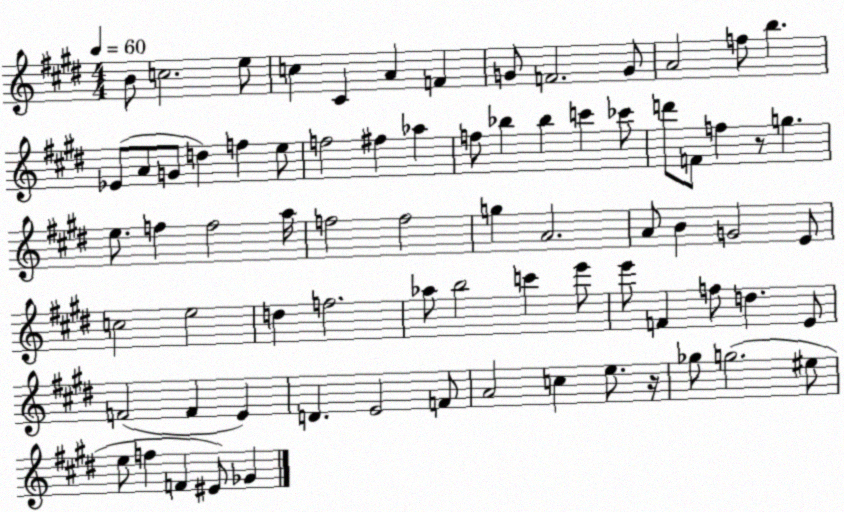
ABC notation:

X:1
T:
M:4/4
L:1/8
Q:1/4=60
K:E
B =c6 e | =c2 ^C2 A2 =F2 | =G =F6 =G | A4 =f b3 |
(_E A =G =d2) =f2 =e | =f4 ^f2 _a2 | =f _b2 _b2 =c'2 _c' | =d' =F =f2 z =g3 |
e3/2 =f2 =f4 a/2 | =f4 =f4 | =g2 A6 | A B2 =G4 E |
=c4 e4 | =d2 =f6 | _a b4 =c'2 e' | e' =F2 =f =d3 E |
(=F4 =F2 E2) | =D3 E4 =F | A4 =c2 e3/2 z/2 | _g (=g6 ^e |
e =f2 =F2 ^E) _G2 |]